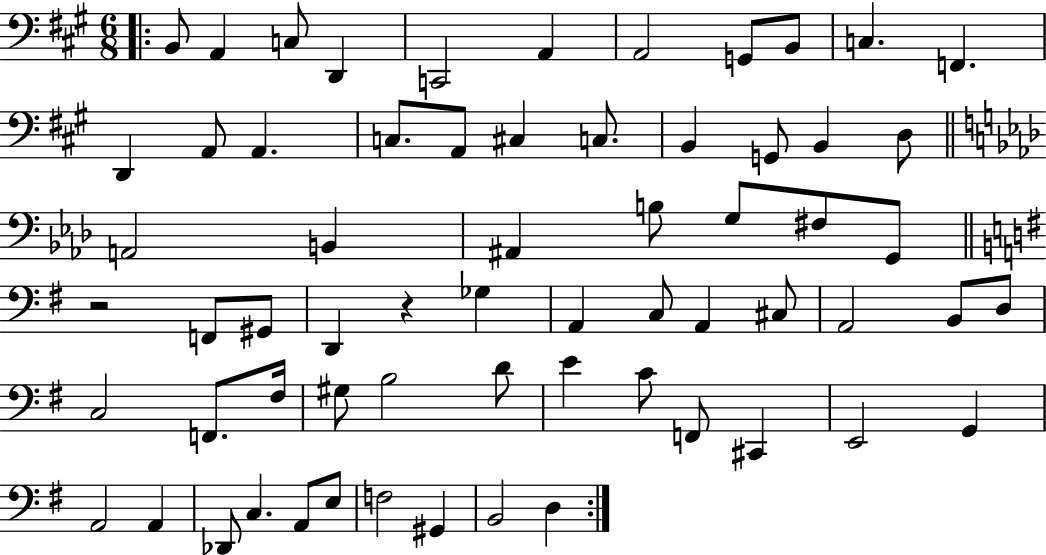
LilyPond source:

{
  \clef bass
  \numericTimeSignature
  \time 6/8
  \key a \major
  \repeat volta 2 { \bar ".|:" b,8 a,4 c8 d,4 | c,2 a,4 | a,2 g,8 b,8 | c4. f,4. | \break d,4 a,8 a,4. | c8. a,8 cis4 c8. | b,4 g,8 b,4 d8 | \bar "||" \break \key f \minor a,2 b,4 | ais,4 b8 g8 fis8 g,8 | \bar "||" \break \key e \minor r2 f,8 gis,8 | d,4 r4 ges4 | a,4 c8 a,4 cis8 | a,2 b,8 d8 | \break c2 f,8. fis16 | gis8 b2 d'8 | e'4 c'8 f,8 cis,4 | e,2 g,4 | \break a,2 a,4 | des,8 c4. a,8 e8 | f2 gis,4 | b,2 d4 | \break }
}